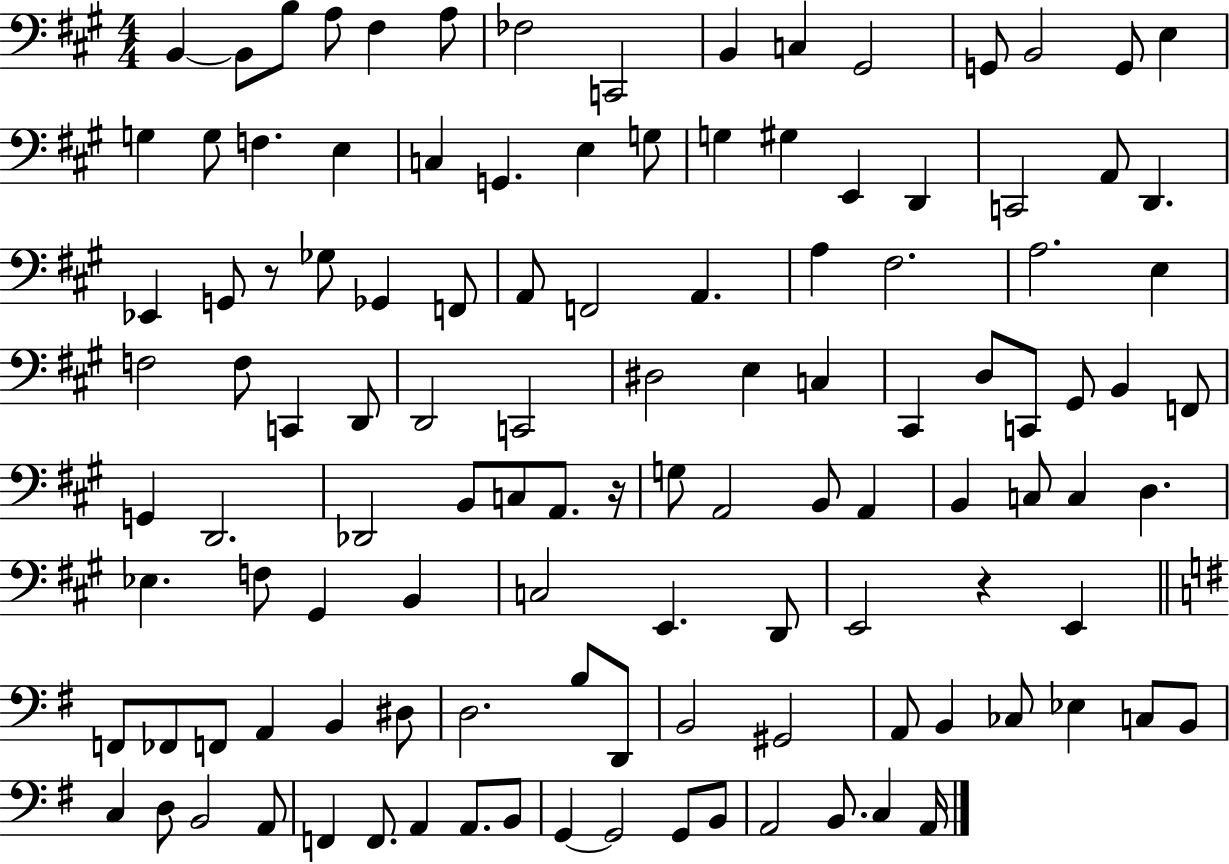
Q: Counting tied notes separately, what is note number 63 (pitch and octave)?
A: A2